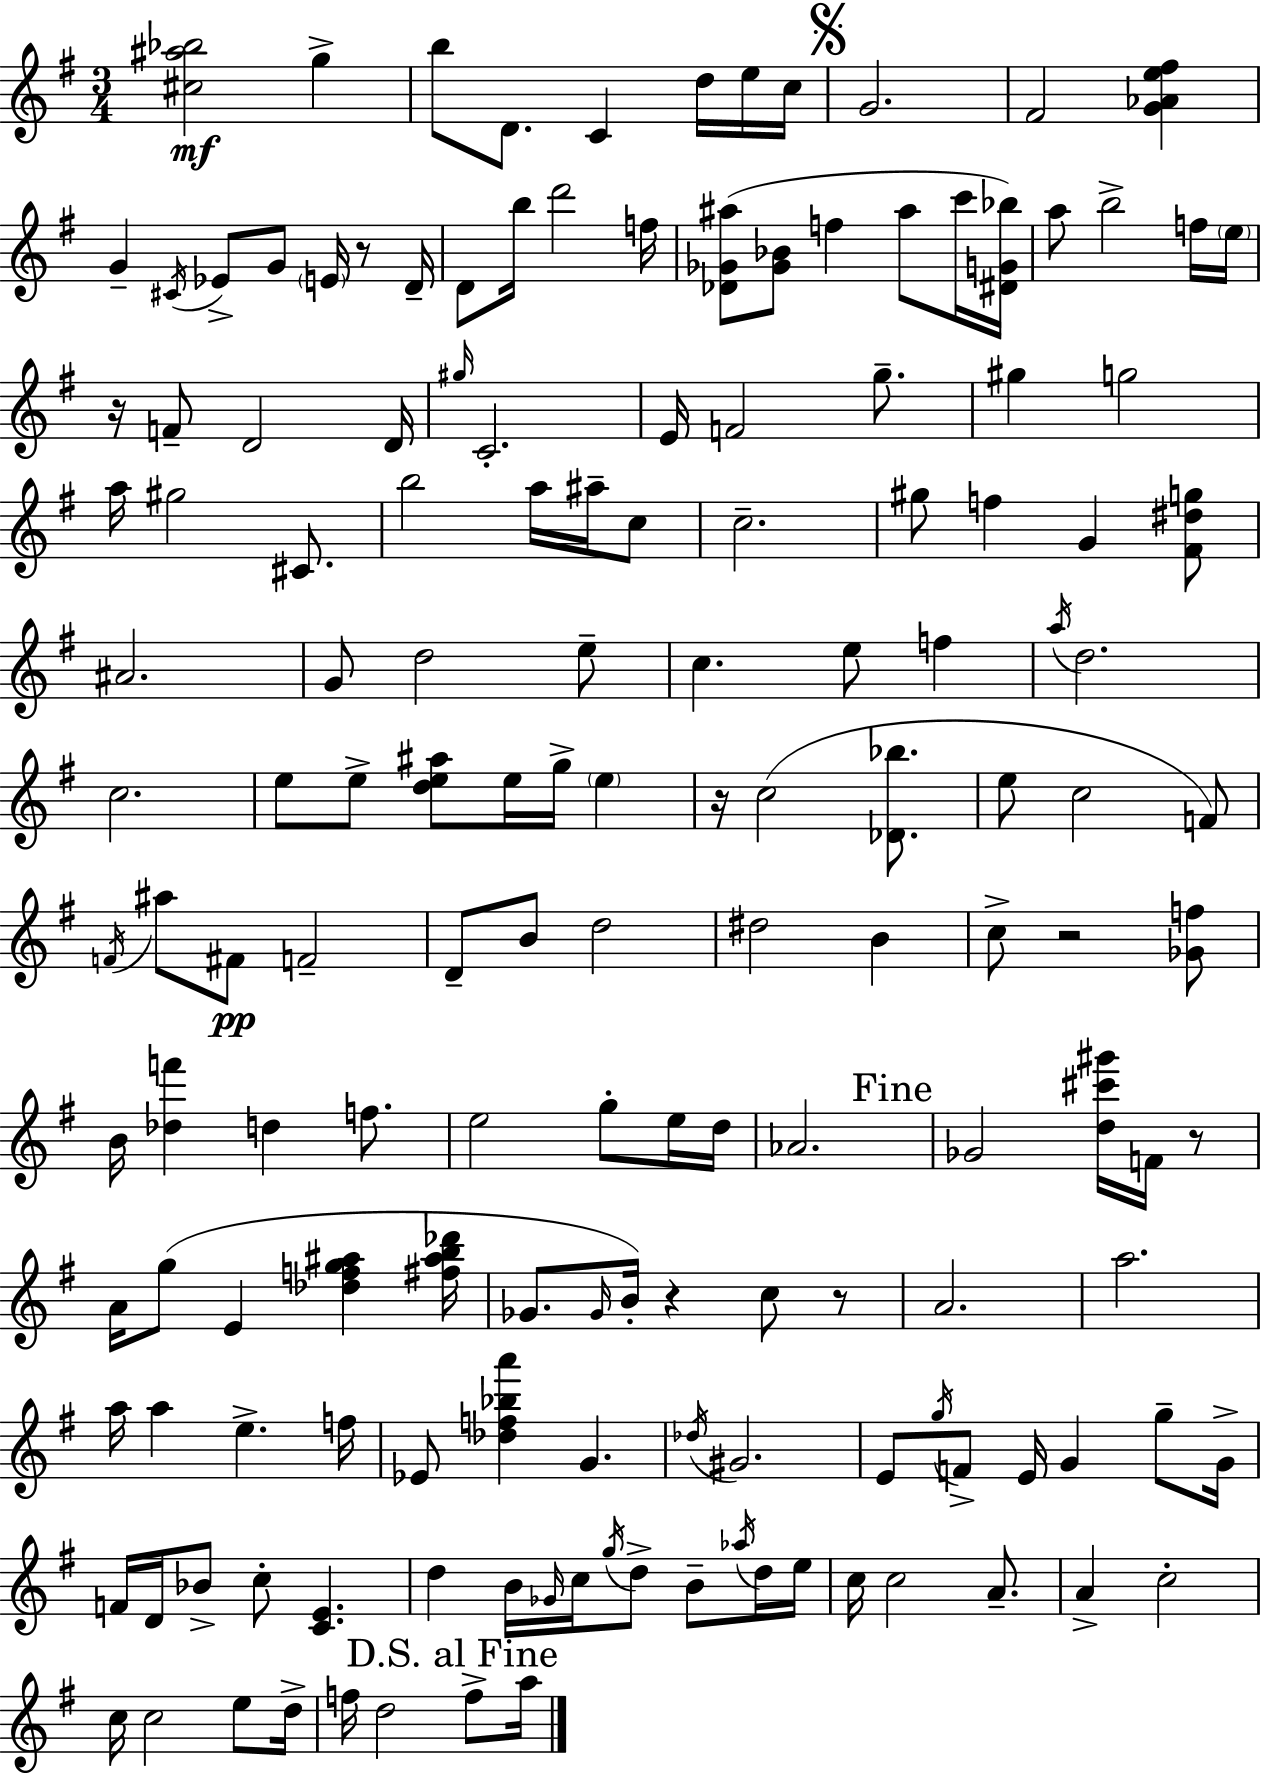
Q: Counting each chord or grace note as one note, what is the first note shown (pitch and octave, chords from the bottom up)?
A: [C#5,A#5,Bb5]